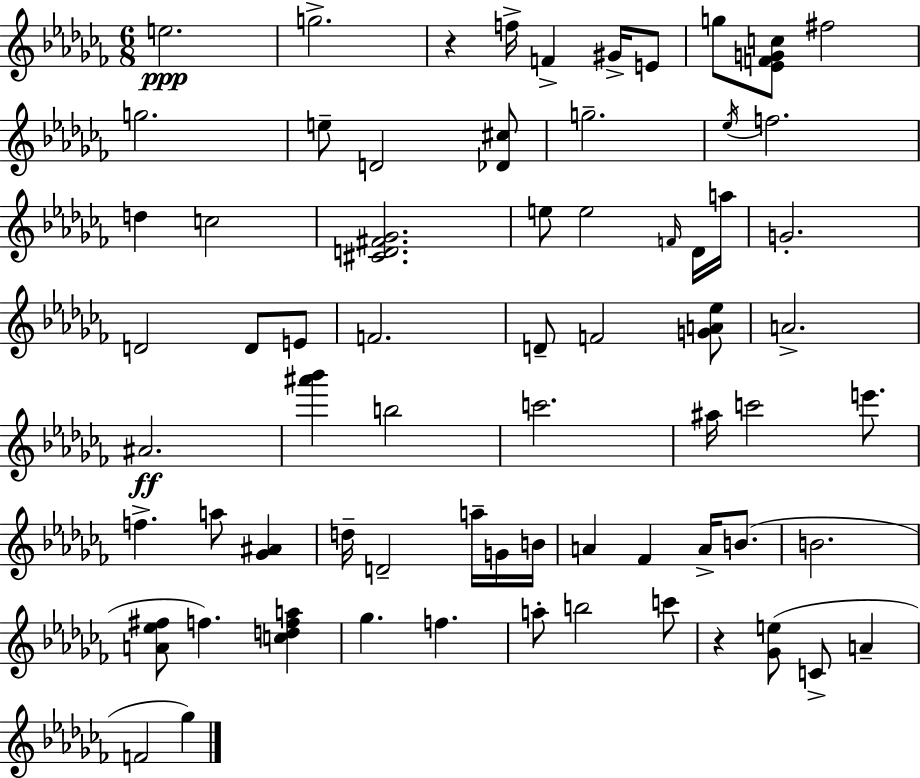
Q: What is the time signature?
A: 6/8